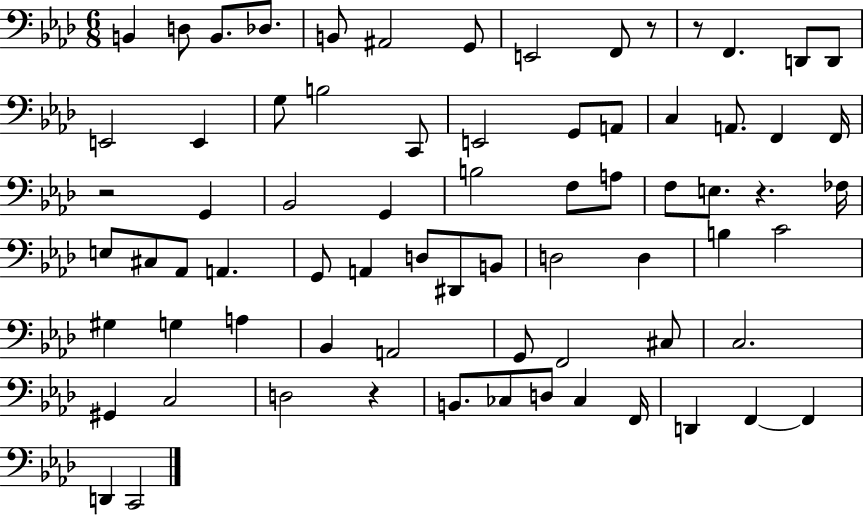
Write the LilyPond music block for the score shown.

{
  \clef bass
  \numericTimeSignature
  \time 6/8
  \key aes \major
  b,4 d8 b,8. des8. | b,8 ais,2 g,8 | e,2 f,8 r8 | r8 f,4. d,8 d,8 | \break e,2 e,4 | g8 b2 c,8 | e,2 g,8 a,8 | c4 a,8. f,4 f,16 | \break r2 g,4 | bes,2 g,4 | b2 f8 a8 | f8 e8. r4. fes16 | \break e8 cis8 aes,8 a,4. | g,8 a,4 d8 dis,8 b,8 | d2 d4 | b4 c'2 | \break gis4 g4 a4 | bes,4 a,2 | g,8 f,2 cis8 | c2. | \break gis,4 c2 | d2 r4 | b,8. ces8 d8 ces4 f,16 | d,4 f,4~ f,4 | \break d,4 c,2 | \bar "|."
}